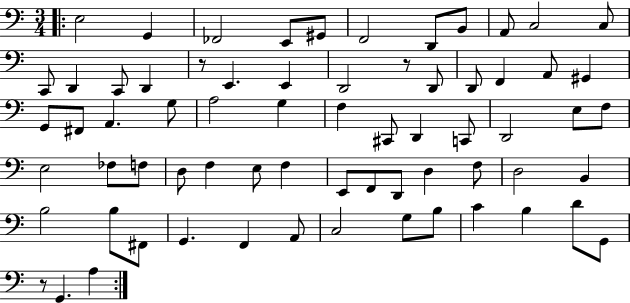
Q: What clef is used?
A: bass